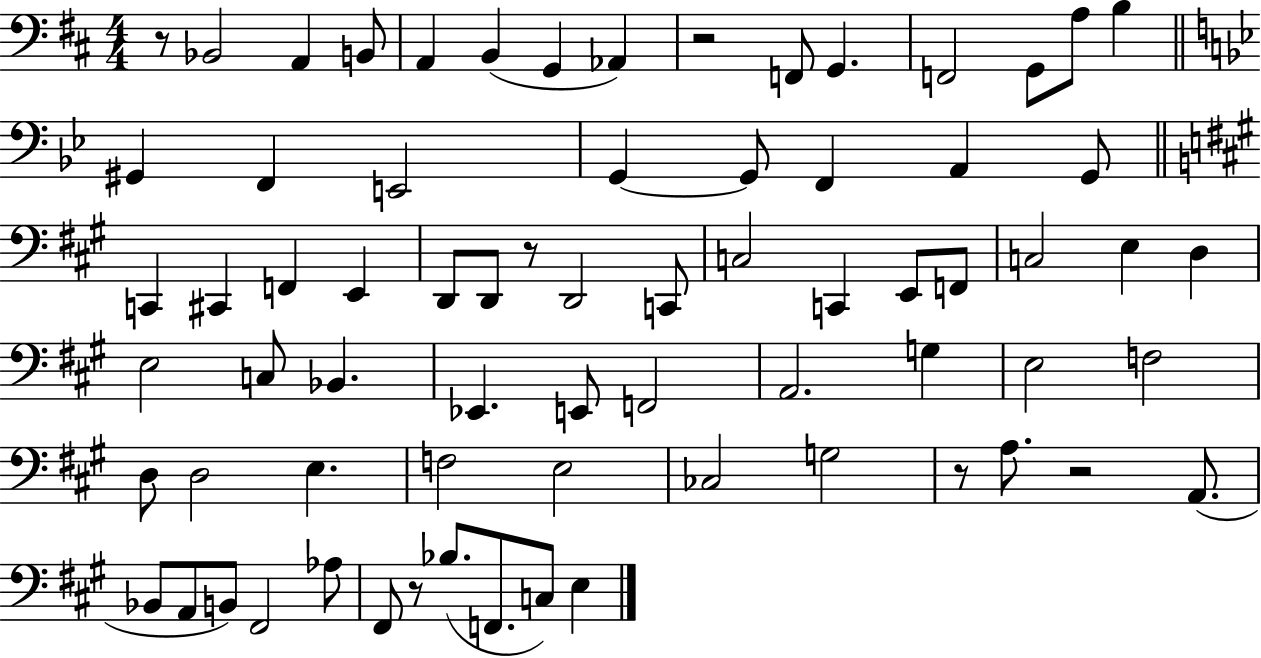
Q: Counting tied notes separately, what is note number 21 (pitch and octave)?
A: G2